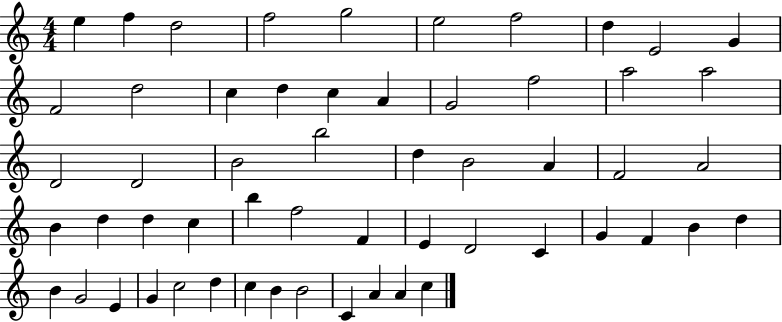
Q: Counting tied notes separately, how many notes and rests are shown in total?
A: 56